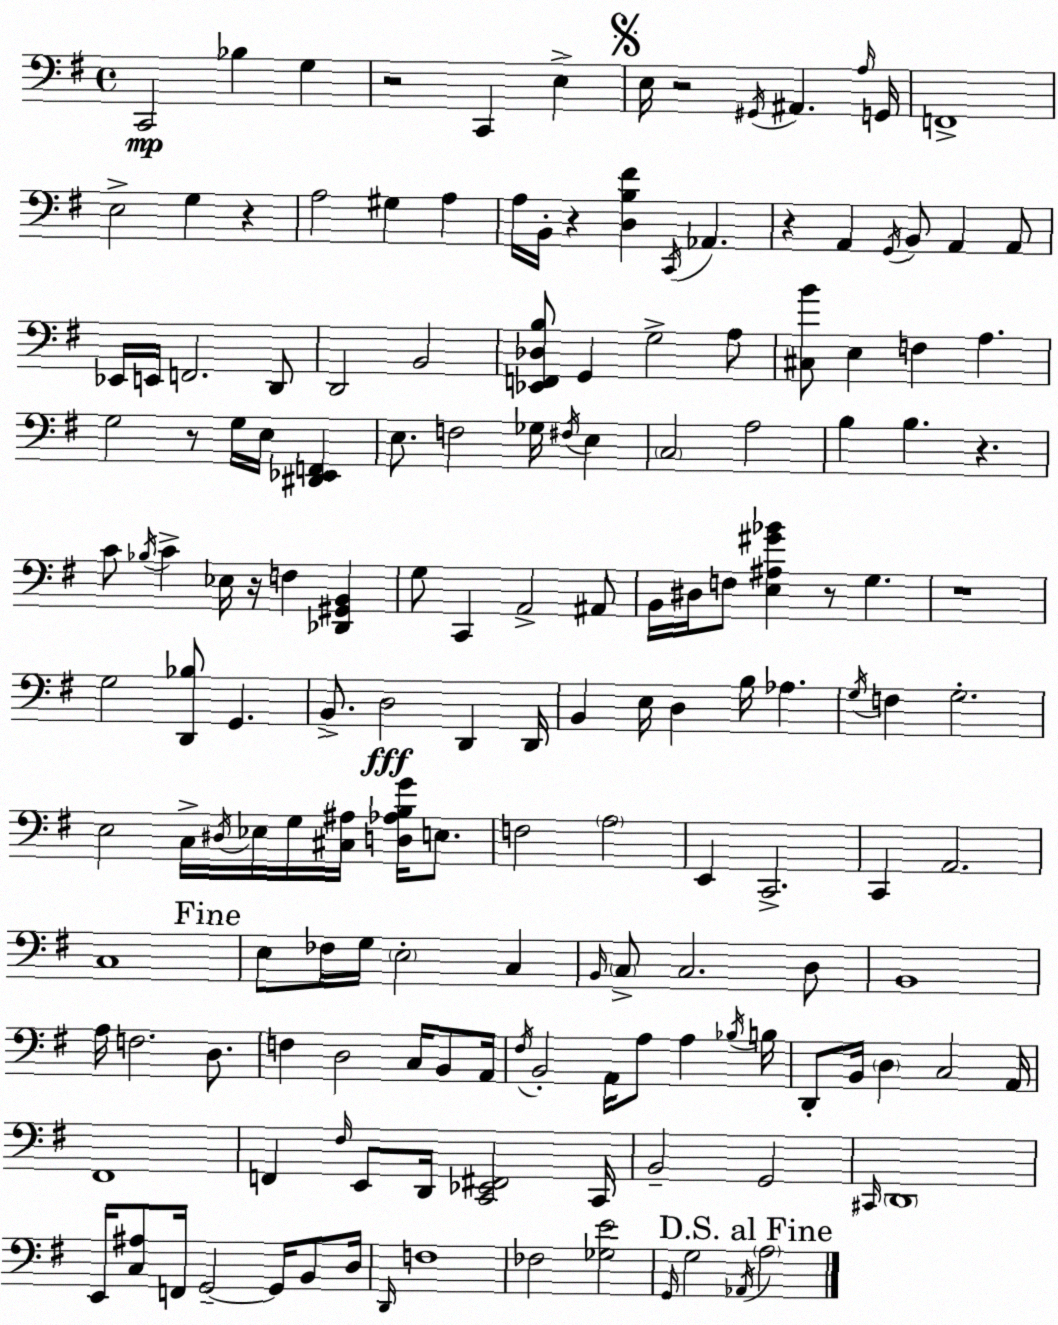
X:1
T:
M:C
L:1/8
K:Em clef=bass
!mp!C,,4 _B,2 G,2 | z4 C,,2 !accent!E,2 !segno!| E,/2 z4 {/^G,,/2} ^A,,3 {=A,/2} =G,,/2 | !accent!=F,,8 |
!accent!E,4 G,2 z2 | A,4 ^G,2 A,2 | A,/2 .B,,/2 z2 [D,B,F]2 {/C,,/2} _A,,3 | z2 A,,2 {/G,,/2} B,, A,,2 A,, |
_E,,/2 =E,,/2 =F,,6 D,, | D,,4 B,,4 | [_E,,=F,,_D,B,] G,,2 !accent!G,4 A, | [^C,B] E,2 =F,2 A,3 |
G,4 z G,/2 E,/2 [^D,,_E,,=F,,]2 | E,3/2 =F,4 _G,/2 {/^F,/2} E,2 | C,4 A,4 | B,2 B,3 z3 |
C {/_B,/2} !accent!C2 _E,/2 z/2 =F,2 [_D,,^G,,=B,,]2 | G, C,,2 !accent!A,,4 ^A,, | B,,/2 ^D,/2 =F, [E,^A,^G_B]2 z =G,3 | z8 |
G,4 [D,,_B,] G,,3 | !accent!B,,3/2 !fff!D,4 D,,2 D,,/2 | B,,2 E,/2 D,2 B,/2 _A,3 | {/G,/2} =F,2 .G,6 |
E,4 !accent!C,/2 {/^D,/2} _E,/2 G,/2 [^C,^A,]/2 [=D,_A,B,G]/2 =E,3/2 | =F,4 A,4 | E,,2 !accent!C,,6 | C,,2 A,,6 |
C,8 "^Fine"| E, _F,/2 G,/2 .E,4 C,2 | {B,,/2} !accent!C, C,6 D, | B,,8 |
A,/2 =F,6 D,3/2 | =F,2 D,4 C,/2 B,, A,,/2 | {/F,/2} .B,,4 A,,/2 A, A,2 {/_B,/2} =B,/2 | .D,, B,,/2 D,2 C,4 A,,/2 |
F,,8 | =F,,2 {^F,/2} E,, D,,/2 [C,,_E,,^F,,]4 C,,/2 | !tenuto!B,,4 G,,4 | {^C,,/2} D,,8 |
E,,/2 [C,^A,] =F,,/2 !tenuto!G,,4- G,,/2 B,, D,/2 | {D,,/2} =F,8 | _F,4 [_G,E]4 | {G,,/2} G,4 {/_A,,/2} =A,4 "^D.S. al Fine"|]